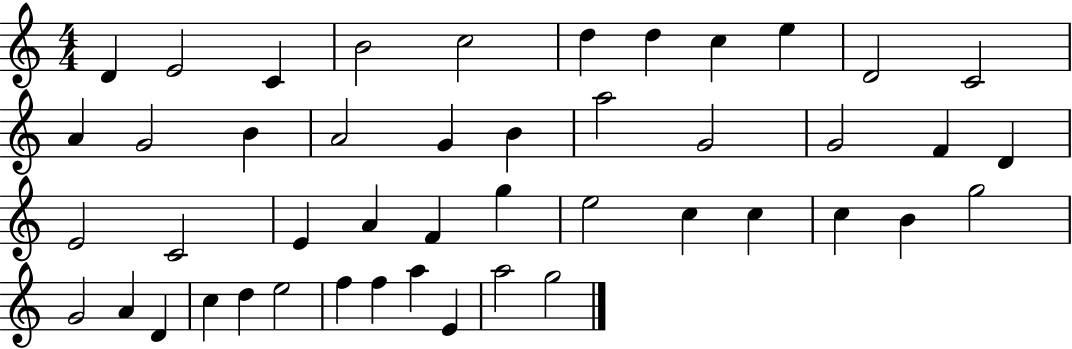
{
  \clef treble
  \numericTimeSignature
  \time 4/4
  \key c \major
  d'4 e'2 c'4 | b'2 c''2 | d''4 d''4 c''4 e''4 | d'2 c'2 | \break a'4 g'2 b'4 | a'2 g'4 b'4 | a''2 g'2 | g'2 f'4 d'4 | \break e'2 c'2 | e'4 a'4 f'4 g''4 | e''2 c''4 c''4 | c''4 b'4 g''2 | \break g'2 a'4 d'4 | c''4 d''4 e''2 | f''4 f''4 a''4 e'4 | a''2 g''2 | \break \bar "|."
}